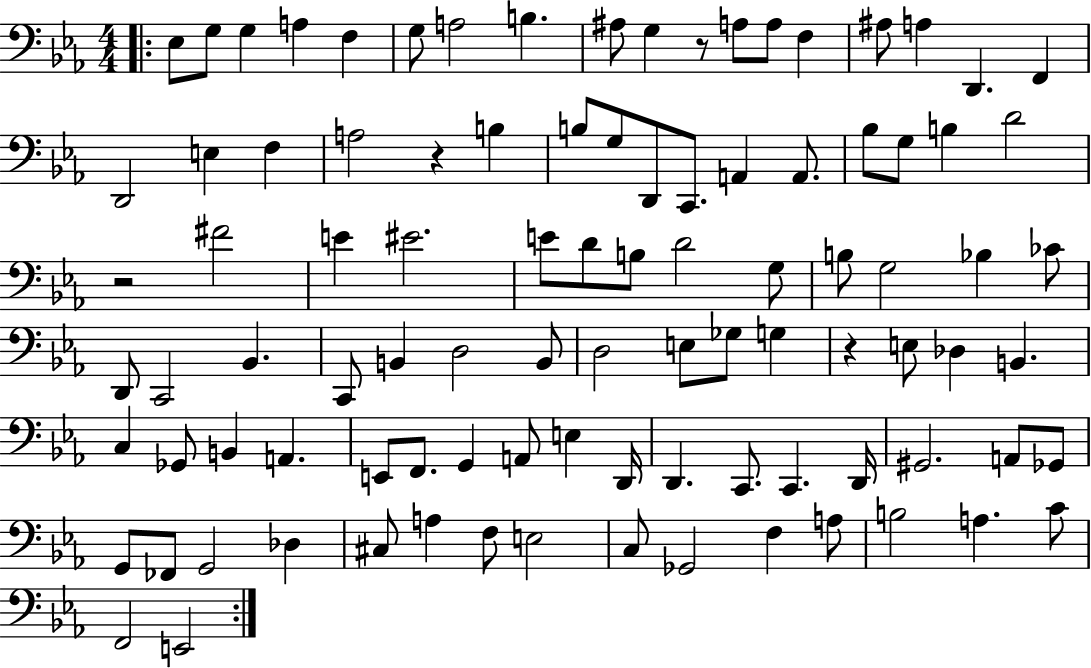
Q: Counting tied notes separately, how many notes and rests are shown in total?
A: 96